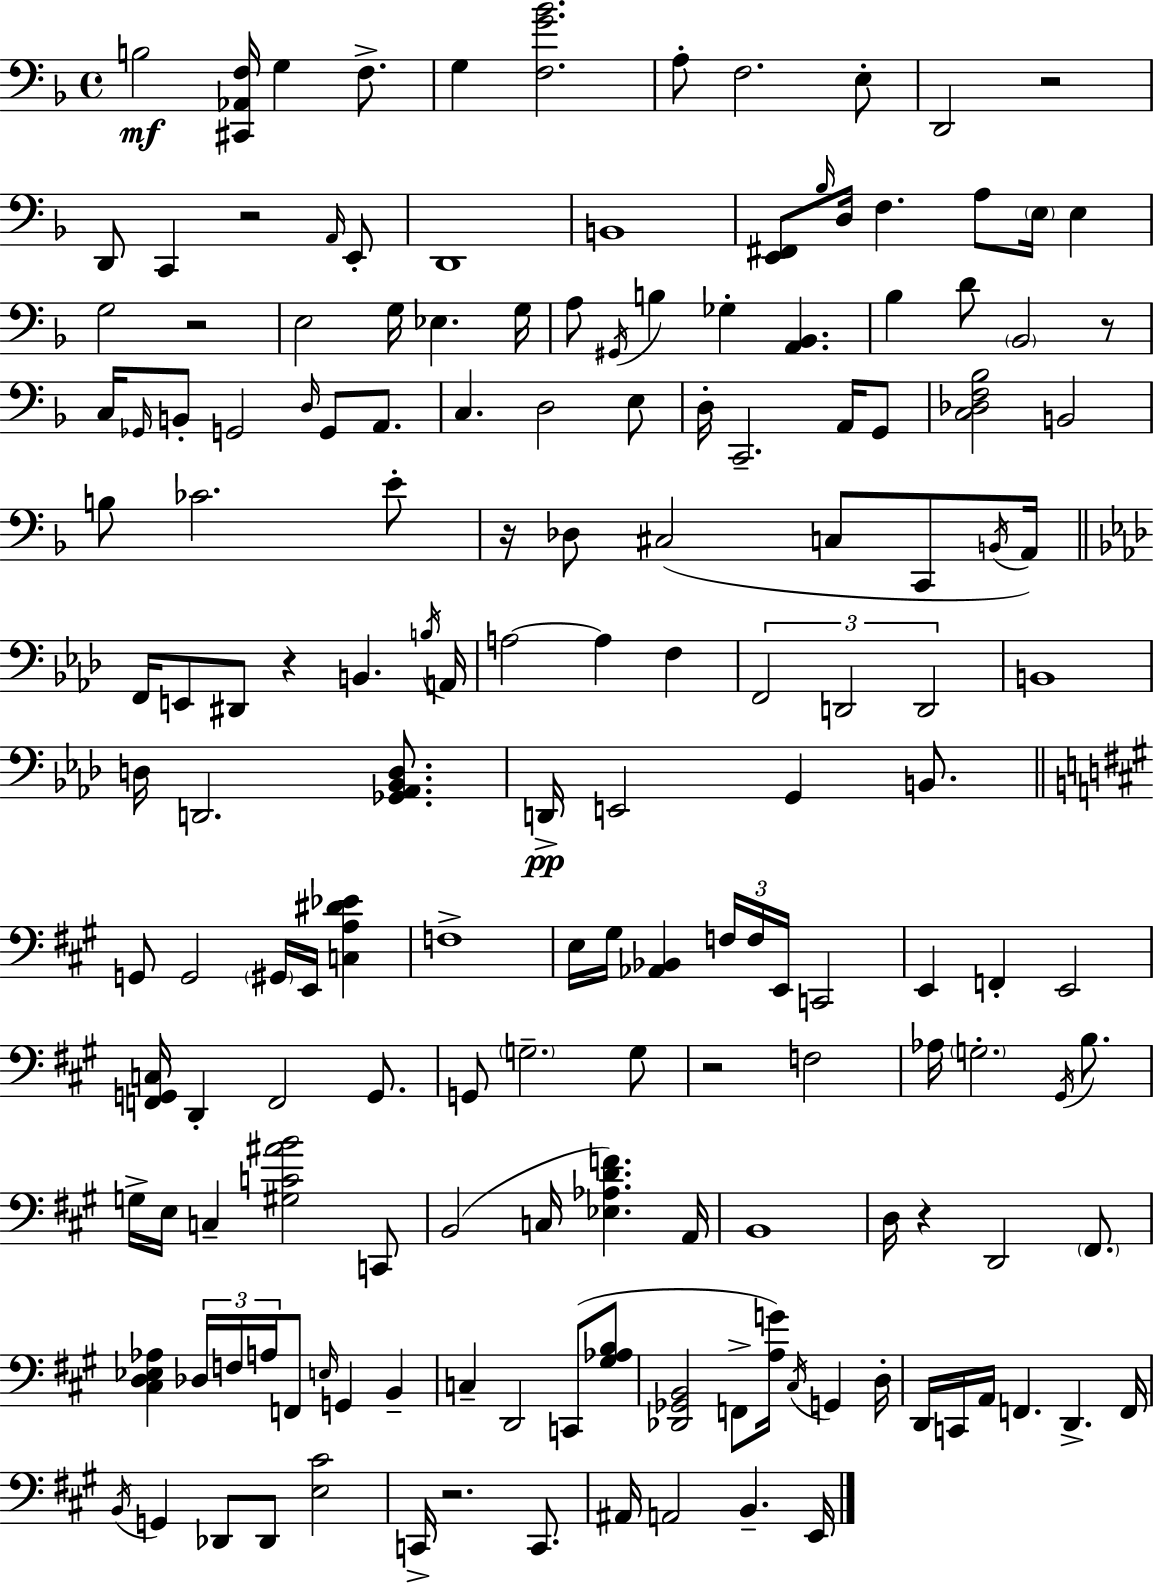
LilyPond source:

{
  \clef bass
  \time 4/4
  \defaultTimeSignature
  \key d \minor
  b2\mf <cis, aes, f>16 g4 f8.-> | g4 <f g' bes'>2. | a8-. f2. e8-. | d,2 r2 | \break d,8 c,4 r2 \grace { a,16 } e,8-. | d,1 | b,1 | <e, fis,>8 \grace { bes16 } d16 f4. a8 \parenthesize e16 e4 | \break g2 r2 | e2 g16 ees4. g16 | a8 \acciaccatura { gis,16 } b4 ges4-. <a, bes,>4. | bes4 d'8 \parenthesize bes,2 r8 | \break c16 \grace { ges,16 } b,8-. g,2 \grace { d16 } g,8 a,8. | c4. d2 e8 | d16-. c,2.-- a,16 g,8 | <c des f bes>2 b,2 | \break b8 ces'2. e'8-. | r16 des8 cis2( c8 c,8 \acciaccatura { b,16 } a,16) | \bar "||" \break \key aes \major f,16 e,8 dis,8 r4 b,4. \acciaccatura { b16 } a,16 | a2~ a4 f4 | \tuplet 3/2 { f,2 d,2 d,2 } | b,1 | \break d16 d,2. <ges, aes, bes, d>8. | d,16->\pp e,2 g,4 b,8. | \bar "||" \break \key a \major g,8 g,2 \parenthesize gis,16 e,16 <c a dis' ees'>4 | f1-> | e16 gis16 <aes, bes,>4 \tuplet 3/2 { f16 f16 e,16 } c,2 | e,4 f,4-. e,2 | \break <f, g, c>16 d,4-. f,2 g,8. | g,8 \parenthesize g2.-- g8 | r2 f2 | aes16 \parenthesize g2.-. \acciaccatura { gis,16 } b8. | \break g16-> e16 c4-- <gis c' ais' b'>2 c,8 | b,2( c16 <ees aes d' f'>4.) a,16 | b,1 | d16 r4 d,2 \parenthesize fis,8. | \break <cis d ees aes>4 \tuplet 3/2 { des16 f16 a16 } f,8 \grace { e16 } g,4 b,4-- | c4-- d,2 c,8( <gis aes b>8 | <des, ges, b,>2 f,8-> <a g'>16) \acciaccatura { cis16 } g,4 d16-. | d,16 c,16 a,16 f,4. d,4.-> f,16 | \break \acciaccatura { b,16 } g,4 des,8 des,8 <e cis'>2 | c,16-> r2. c,8. | ais,16 a,2 b,4.-- e,16 | \bar "|."
}